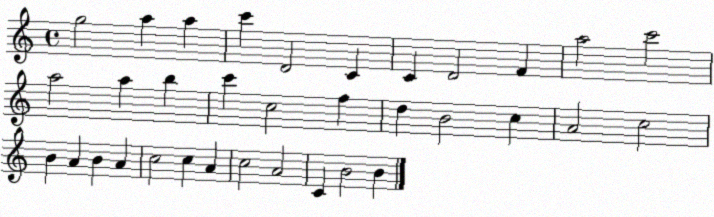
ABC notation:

X:1
T:
M:C
L:1/8
K:C
g4 a2 a2 | c'2 D4 C2 | C2 D4 F2 | a4 c'4 |
a4 a2 b2 | c'2 c4 f2 | d2 B4 c2 | A4 c4 |
B2 A2 B2 A2 | c4 c2 A2 | c4 A4 | C2 B4 B2 |]